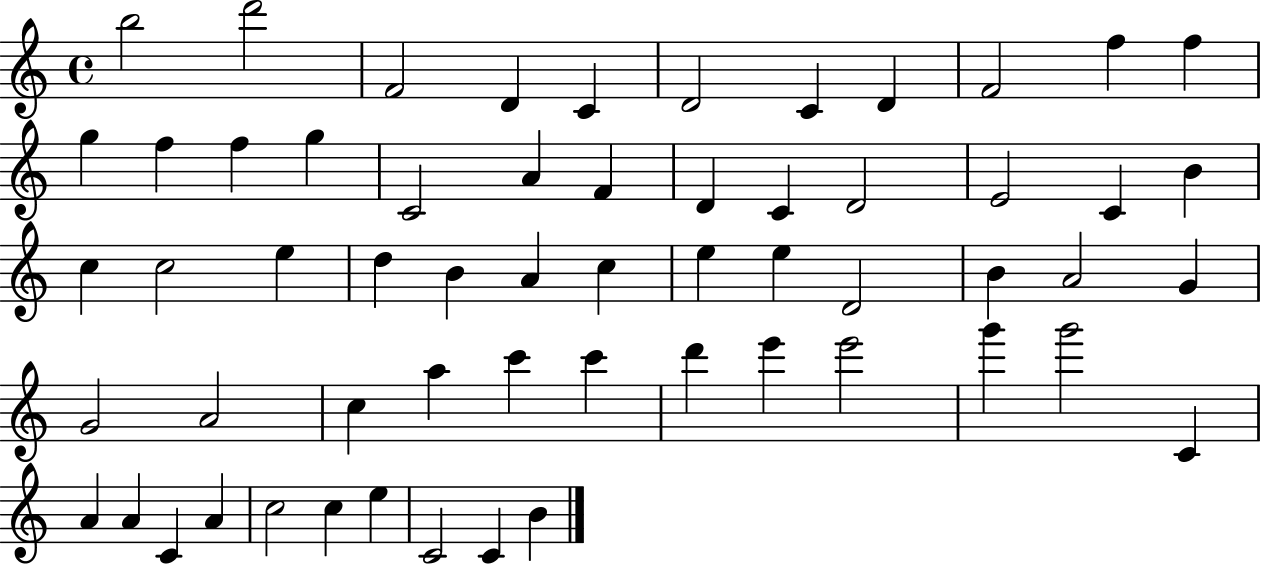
B5/h D6/h F4/h D4/q C4/q D4/h C4/q D4/q F4/h F5/q F5/q G5/q F5/q F5/q G5/q C4/h A4/q F4/q D4/q C4/q D4/h E4/h C4/q B4/q C5/q C5/h E5/q D5/q B4/q A4/q C5/q E5/q E5/q D4/h B4/q A4/h G4/q G4/h A4/h C5/q A5/q C6/q C6/q D6/q E6/q E6/h G6/q G6/h C4/q A4/q A4/q C4/q A4/q C5/h C5/q E5/q C4/h C4/q B4/q